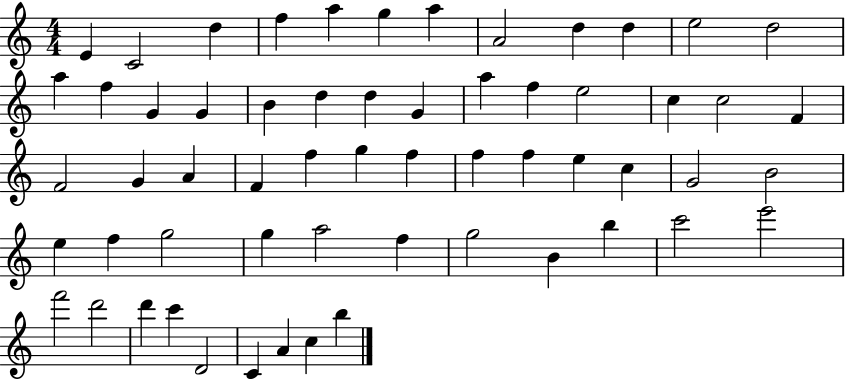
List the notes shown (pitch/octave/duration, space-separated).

E4/q C4/h D5/q F5/q A5/q G5/q A5/q A4/h D5/q D5/q E5/h D5/h A5/q F5/q G4/q G4/q B4/q D5/q D5/q G4/q A5/q F5/q E5/h C5/q C5/h F4/q F4/h G4/q A4/q F4/q F5/q G5/q F5/q F5/q F5/q E5/q C5/q G4/h B4/h E5/q F5/q G5/h G5/q A5/h F5/q G5/h B4/q B5/q C6/h E6/h F6/h D6/h D6/q C6/q D4/h C4/q A4/q C5/q B5/q